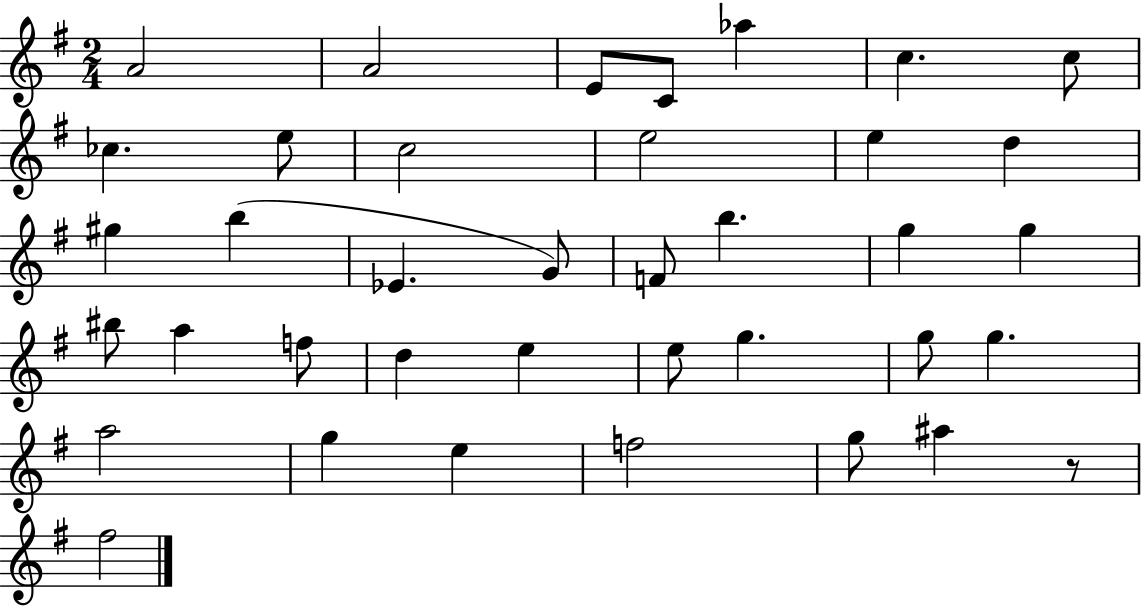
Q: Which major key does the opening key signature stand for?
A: G major